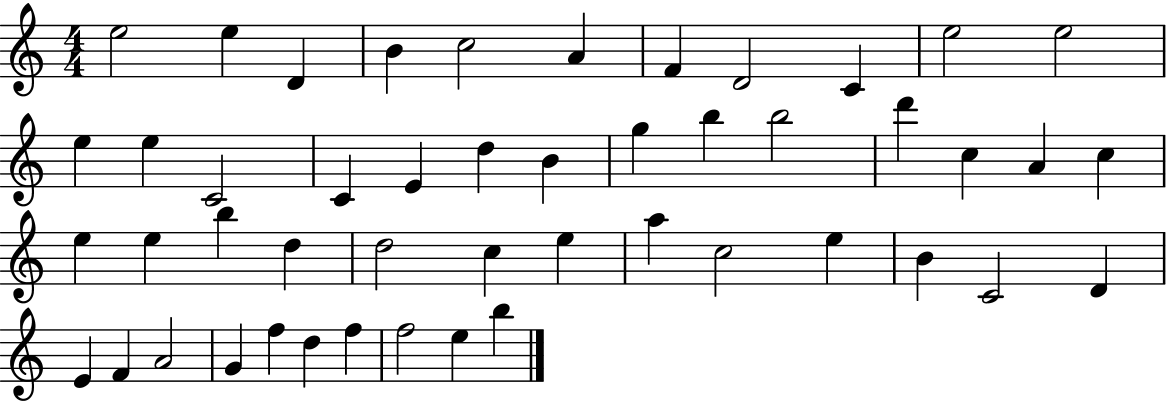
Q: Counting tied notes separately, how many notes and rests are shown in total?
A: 48